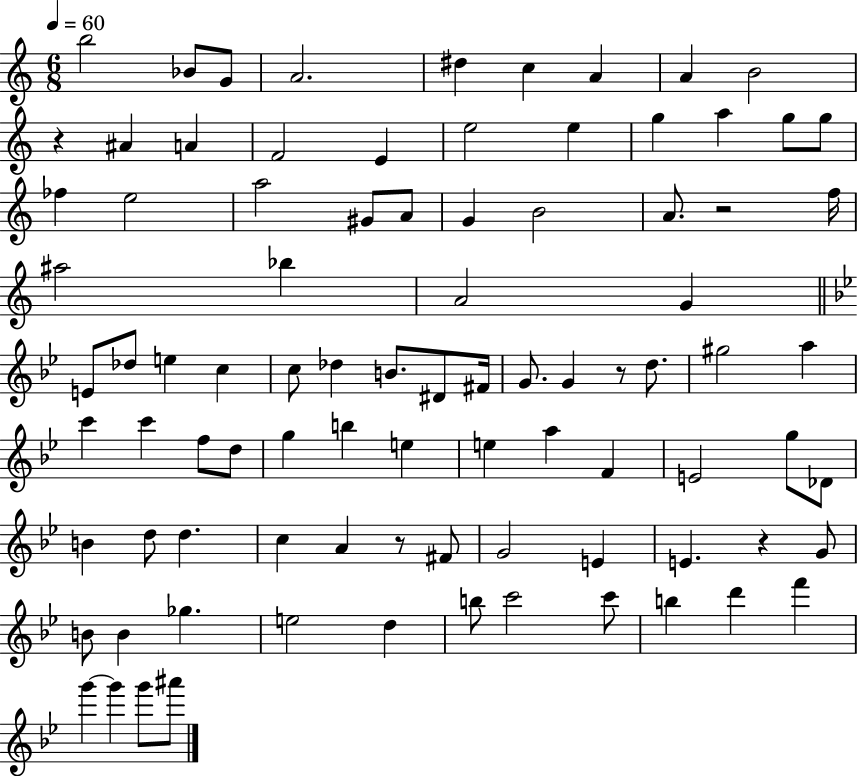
{
  \clef treble
  \numericTimeSignature
  \time 6/8
  \key c \major
  \tempo 4 = 60
  b''2 bes'8 g'8 | a'2. | dis''4 c''4 a'4 | a'4 b'2 | \break r4 ais'4 a'4 | f'2 e'4 | e''2 e''4 | g''4 a''4 g''8 g''8 | \break fes''4 e''2 | a''2 gis'8 a'8 | g'4 b'2 | a'8. r2 f''16 | \break ais''2 bes''4 | a'2 g'4 | \bar "||" \break \key g \minor e'8 des''8 e''4 c''4 | c''8 des''4 b'8. dis'8 fis'16 | g'8. g'4 r8 d''8. | gis''2 a''4 | \break c'''4 c'''4 f''8 d''8 | g''4 b''4 e''4 | e''4 a''4 f'4 | e'2 g''8 des'8 | \break b'4 d''8 d''4. | c''4 a'4 r8 fis'8 | g'2 e'4 | e'4. r4 g'8 | \break b'8 b'4 ges''4. | e''2 d''4 | b''8 c'''2 c'''8 | b''4 d'''4 f'''4 | \break g'''4~ g'''4 g'''8 ais'''8 | \bar "|."
}